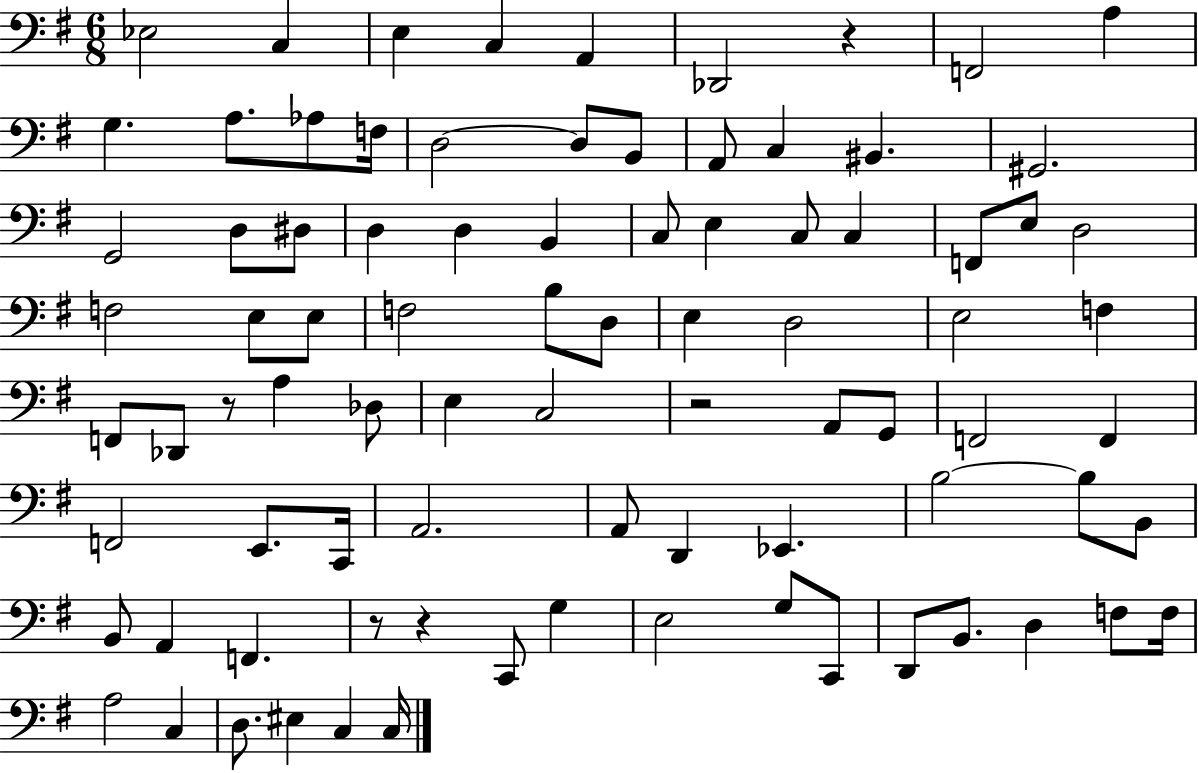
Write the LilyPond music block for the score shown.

{
  \clef bass
  \numericTimeSignature
  \time 6/8
  \key g \major
  ees2 c4 | e4 c4 a,4 | des,2 r4 | f,2 a4 | \break g4. a8. aes8 f16 | d2~ d8 b,8 | a,8 c4 bis,4. | gis,2. | \break g,2 d8 dis8 | d4 d4 b,4 | c8 e4 c8 c4 | f,8 e8 d2 | \break f2 e8 e8 | f2 b8 d8 | e4 d2 | e2 f4 | \break f,8 des,8 r8 a4 des8 | e4 c2 | r2 a,8 g,8 | f,2 f,4 | \break f,2 e,8. c,16 | a,2. | a,8 d,4 ees,4. | b2~ b8 b,8 | \break b,8 a,4 f,4. | r8 r4 c,8 g4 | e2 g8 c,8 | d,8 b,8. d4 f8 f16 | \break a2 c4 | d8. eis4 c4 c16 | \bar "|."
}